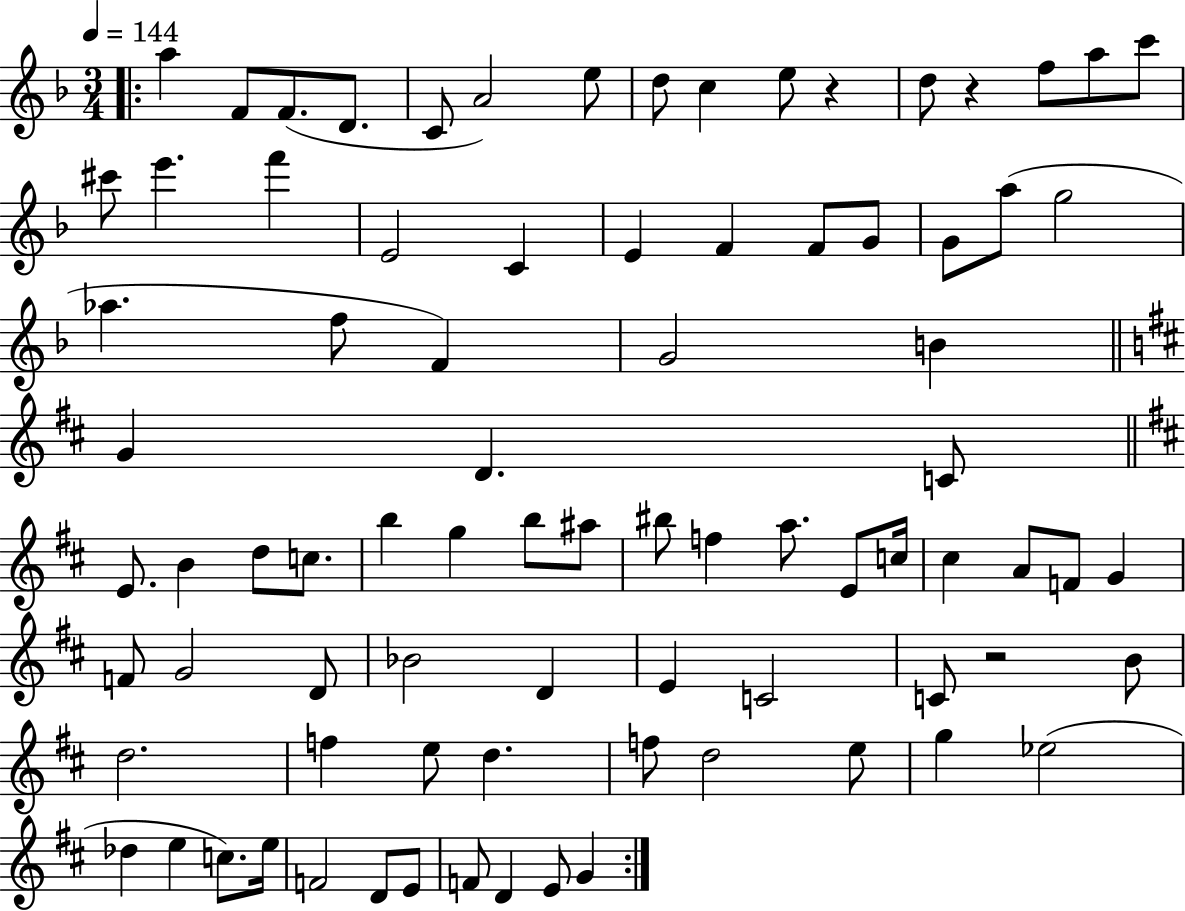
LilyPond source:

{
  \clef treble
  \numericTimeSignature
  \time 3/4
  \key f \major
  \tempo 4 = 144
  \repeat volta 2 { \bar ".|:" a''4 f'8 f'8.( d'8. | c'8 a'2) e''8 | d''8 c''4 e''8 r4 | d''8 r4 f''8 a''8 c'''8 | \break cis'''8 e'''4. f'''4 | e'2 c'4 | e'4 f'4 f'8 g'8 | g'8 a''8( g''2 | \break aes''4. f''8 f'4) | g'2 b'4 | \bar "||" \break \key b \minor g'4 d'4. c'8 | \bar "||" \break \key d \major e'8. b'4 d''8 c''8. | b''4 g''4 b''8 ais''8 | bis''8 f''4 a''8. e'8 c''16 | cis''4 a'8 f'8 g'4 | \break f'8 g'2 d'8 | bes'2 d'4 | e'4 c'2 | c'8 r2 b'8 | \break d''2. | f''4 e''8 d''4. | f''8 d''2 e''8 | g''4 ees''2( | \break des''4 e''4 c''8.) e''16 | f'2 d'8 e'8 | f'8 d'4 e'8 g'4 | }
}